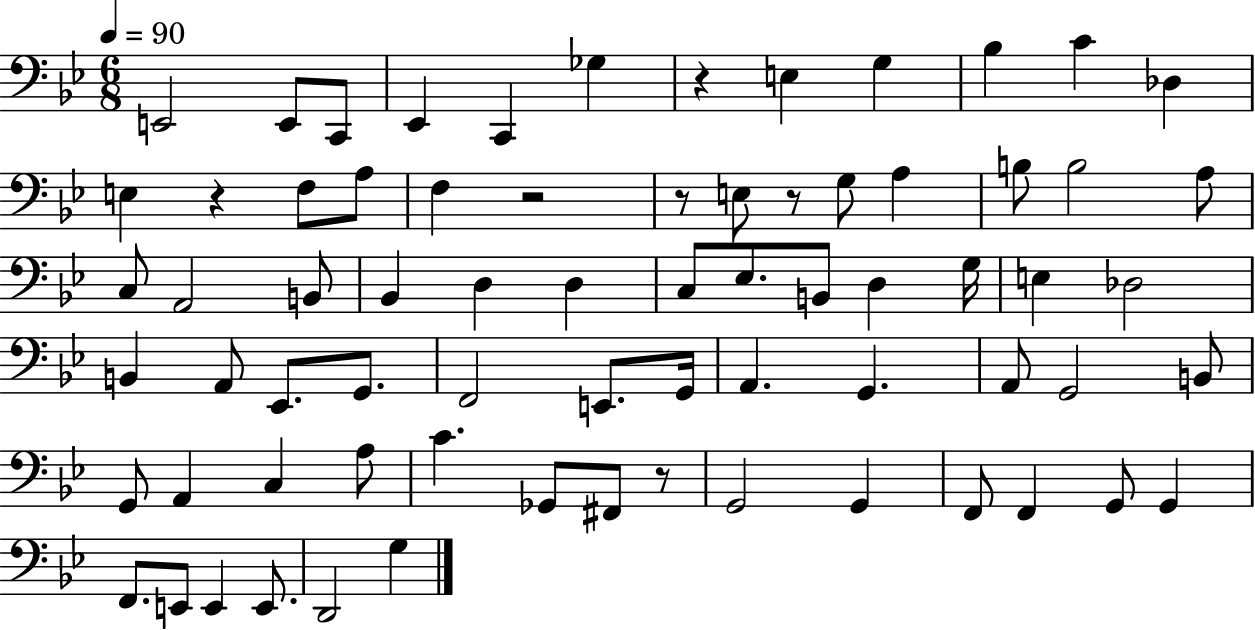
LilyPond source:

{
  \clef bass
  \numericTimeSignature
  \time 6/8
  \key bes \major
  \tempo 4 = 90
  e,2 e,8 c,8 | ees,4 c,4 ges4 | r4 e4 g4 | bes4 c'4 des4 | \break e4 r4 f8 a8 | f4 r2 | r8 e8 r8 g8 a4 | b8 b2 a8 | \break c8 a,2 b,8 | bes,4 d4 d4 | c8 ees8. b,8 d4 g16 | e4 des2 | \break b,4 a,8 ees,8. g,8. | f,2 e,8. g,16 | a,4. g,4. | a,8 g,2 b,8 | \break g,8 a,4 c4 a8 | c'4. ges,8 fis,8 r8 | g,2 g,4 | f,8 f,4 g,8 g,4 | \break f,8. e,8 e,4 e,8. | d,2 g4 | \bar "|."
}